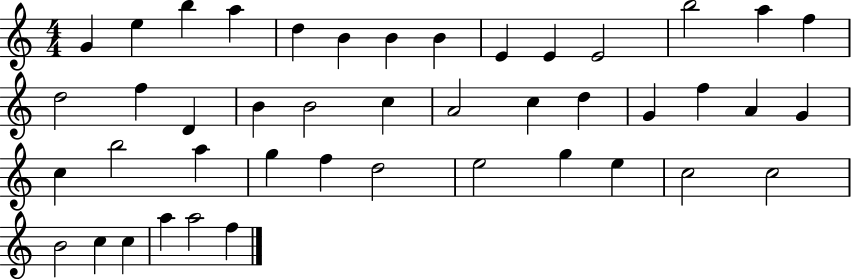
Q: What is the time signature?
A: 4/4